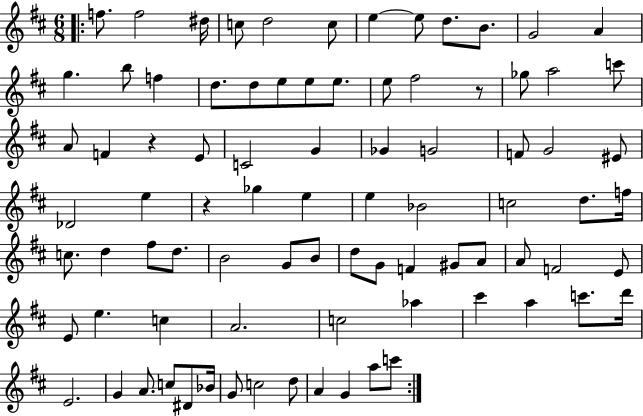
{
  \clef treble
  \numericTimeSignature
  \time 6/8
  \key d \major
  \repeat volta 2 { \bar ".|:" f''8. f''2 dis''16 | c''8 d''2 c''8 | e''4~ e''8 d''8. b'8. | g'2 a'4 | \break g''4. b''8 f''4 | d''8. d''8 e''8 e''8 e''8. | e''8 fis''2 r8 | ges''8 a''2 c'''8 | \break a'8 f'4 r4 e'8 | c'2 g'4 | ges'4 g'2 | f'8 g'2 eis'8 | \break des'2 e''4 | r4 ges''4 e''4 | e''4 bes'2 | c''2 d''8. f''16 | \break c''8. d''4 fis''8 d''8. | b'2 g'8 b'8 | d''8 g'8 f'4 gis'8 a'8 | a'8 f'2 e'8 | \break e'8 e''4. c''4 | a'2. | c''2 aes''4 | cis'''4 a''4 c'''8. d'''16 | \break e'2. | g'4 a'8. c''8 dis'8 bes'16 | g'8 c''2 d''8 | a'4 g'4 a''8 c'''8 | \break }
}